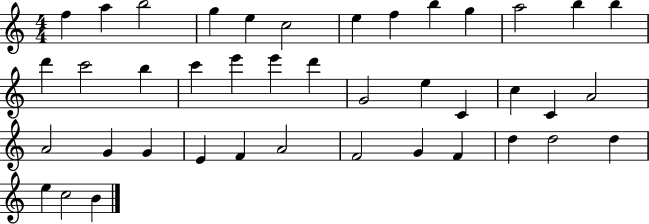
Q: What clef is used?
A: treble